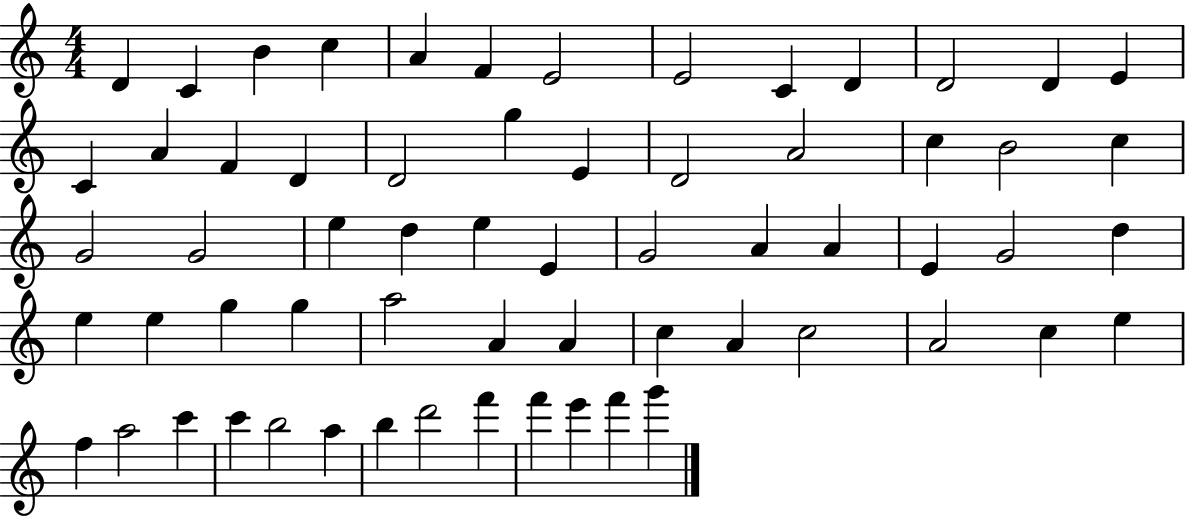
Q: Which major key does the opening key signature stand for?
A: C major